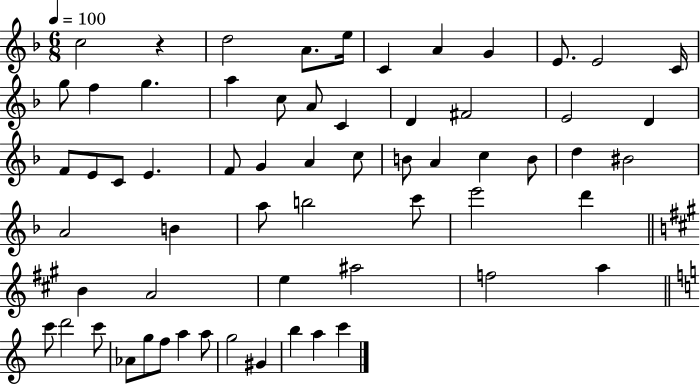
X:1
T:
M:6/8
L:1/8
Q:1/4=100
K:F
c4 z2 | d4 A3/2 e/2 | C2 A2 G2 | E3/2 E4 C/2 |
g f2 g3 | a2 c A C2 | D2 ^F4 | E4 D2 |
F E C E3 | F G2 A2 c | =B A2 c2 =B | d2 ^B4 |
A4 =B2 | a =b4 c' | e'4 d'2 ||
K:A
B2 A4 | e2 ^a4 | =f4 a2 ||
K:C
c' d'4 c' | _A g f =a2 =a | g4 ^G2 | b2 a2 c'2 |]